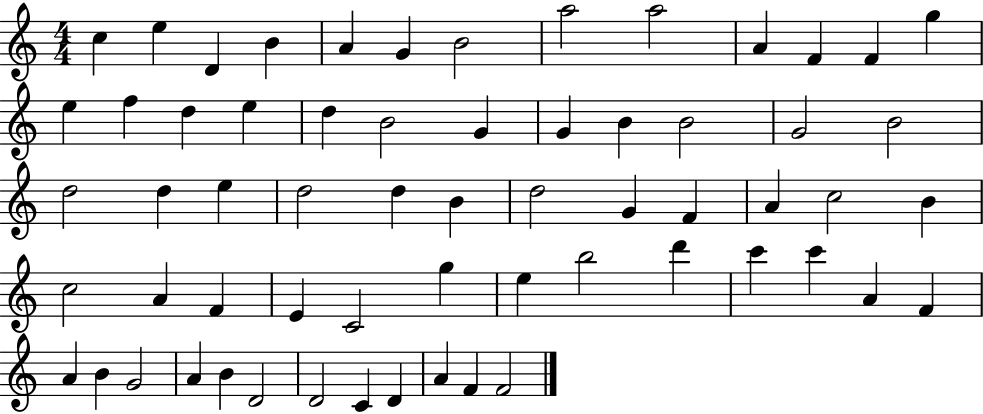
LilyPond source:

{
  \clef treble
  \numericTimeSignature
  \time 4/4
  \key c \major
  c''4 e''4 d'4 b'4 | a'4 g'4 b'2 | a''2 a''2 | a'4 f'4 f'4 g''4 | \break e''4 f''4 d''4 e''4 | d''4 b'2 g'4 | g'4 b'4 b'2 | g'2 b'2 | \break d''2 d''4 e''4 | d''2 d''4 b'4 | d''2 g'4 f'4 | a'4 c''2 b'4 | \break c''2 a'4 f'4 | e'4 c'2 g''4 | e''4 b''2 d'''4 | c'''4 c'''4 a'4 f'4 | \break a'4 b'4 g'2 | a'4 b'4 d'2 | d'2 c'4 d'4 | a'4 f'4 f'2 | \break \bar "|."
}